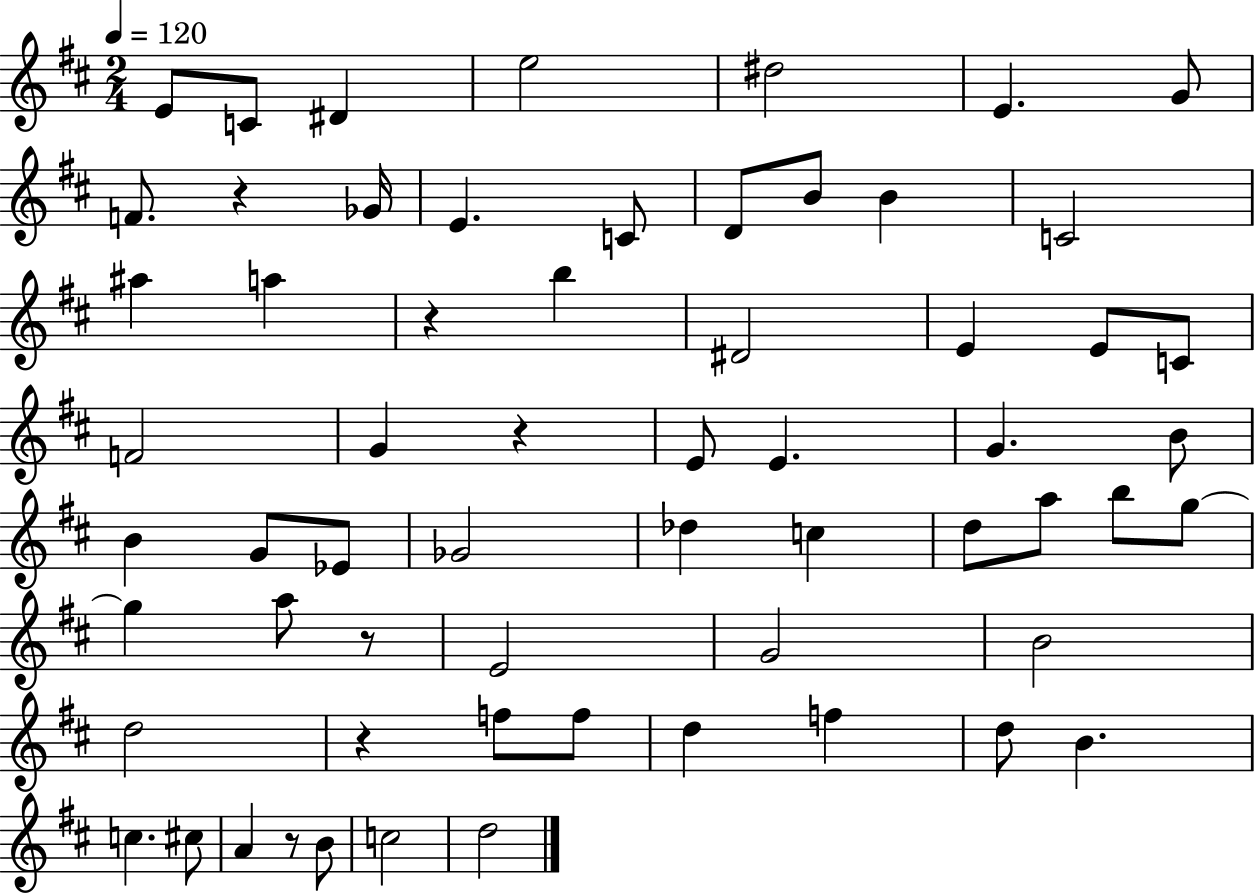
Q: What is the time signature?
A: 2/4